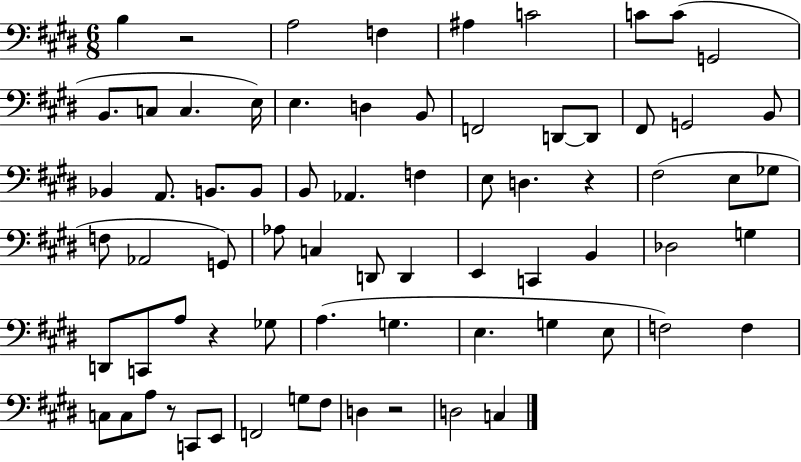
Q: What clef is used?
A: bass